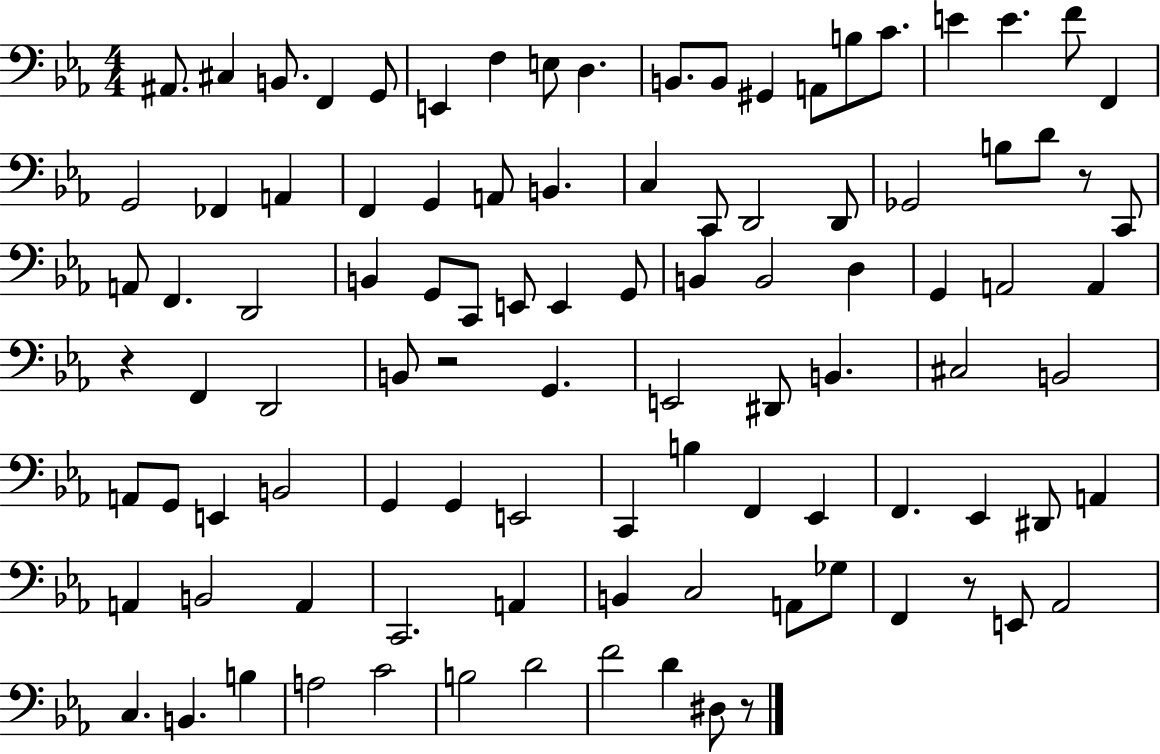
A#2/e. C#3/q B2/e. F2/q G2/e E2/q F3/q E3/e D3/q. B2/e. B2/e G#2/q A2/e B3/e C4/e. E4/q E4/q. F4/e F2/q G2/h Fb2/q A2/q F2/q G2/q A2/e B2/q. C3/q C2/e D2/h D2/e Gb2/h B3/e D4/e R/e C2/e A2/e F2/q. D2/h B2/q G2/e C2/e E2/e E2/q G2/e B2/q B2/h D3/q G2/q A2/h A2/q R/q F2/q D2/h B2/e R/h G2/q. E2/h D#2/e B2/q. C#3/h B2/h A2/e G2/e E2/q B2/h G2/q G2/q E2/h C2/q B3/q F2/q Eb2/q F2/q. Eb2/q D#2/e A2/q A2/q B2/h A2/q C2/h. A2/q B2/q C3/h A2/e Gb3/e F2/q R/e E2/e Ab2/h C3/q. B2/q. B3/q A3/h C4/h B3/h D4/h F4/h D4/q D#3/e R/e